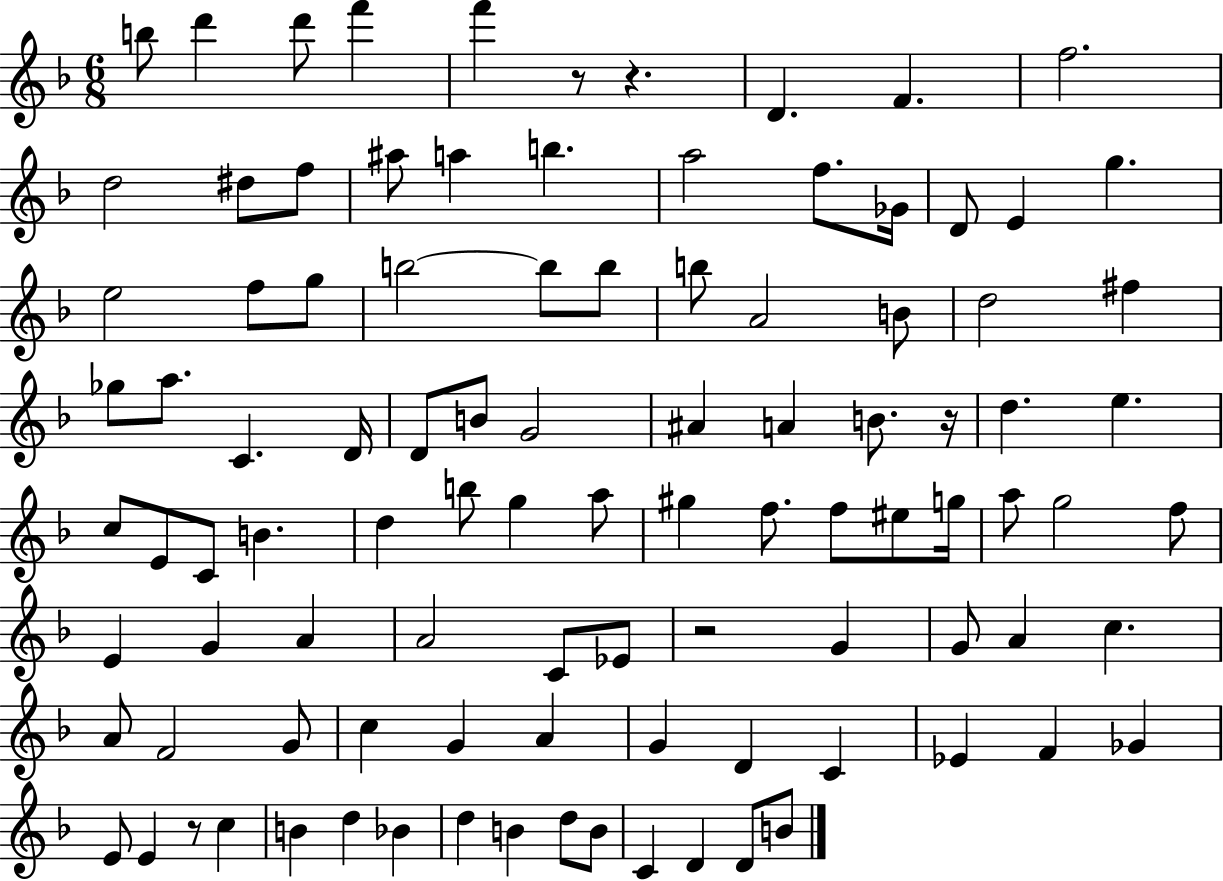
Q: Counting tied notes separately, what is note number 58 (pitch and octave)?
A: G5